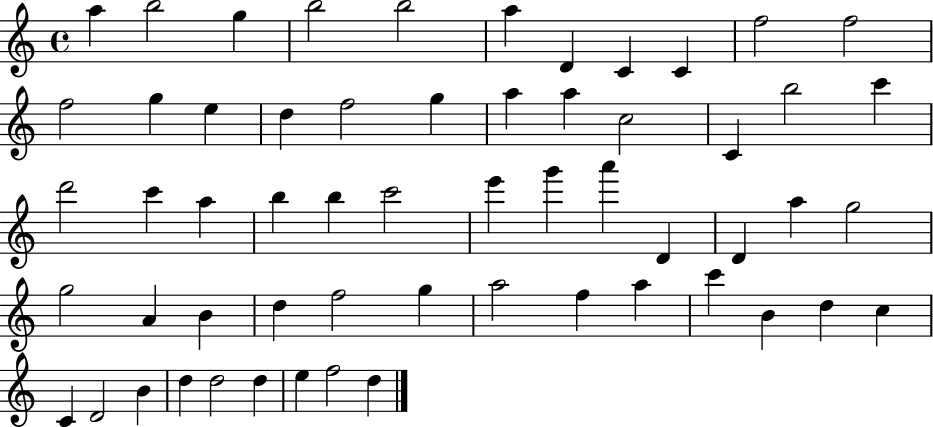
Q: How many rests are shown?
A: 0